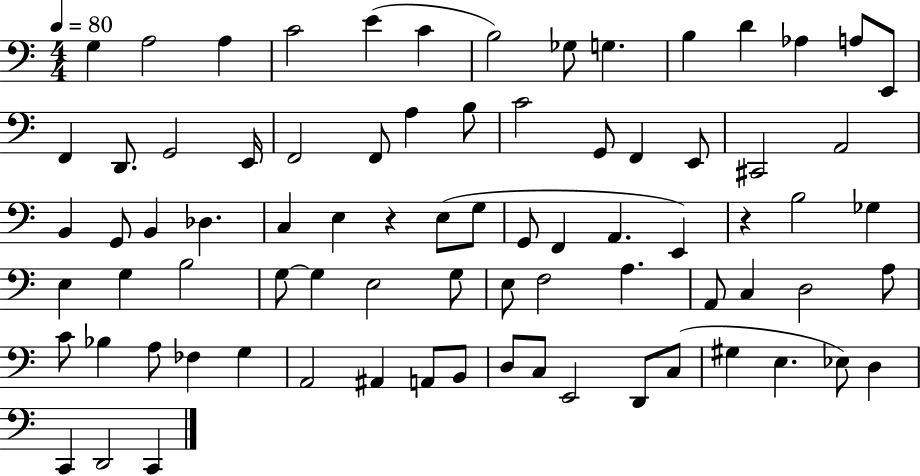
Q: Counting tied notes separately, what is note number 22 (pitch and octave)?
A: B3